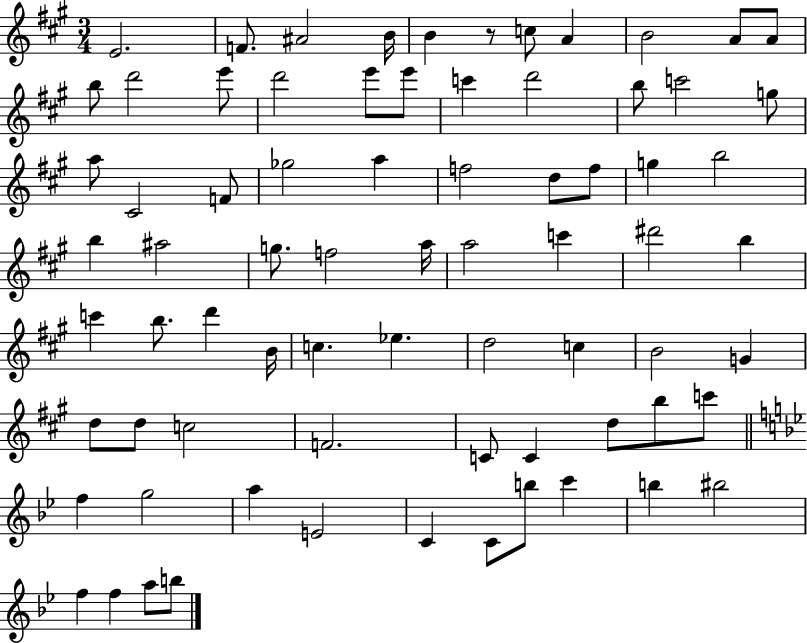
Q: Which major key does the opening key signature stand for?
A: A major